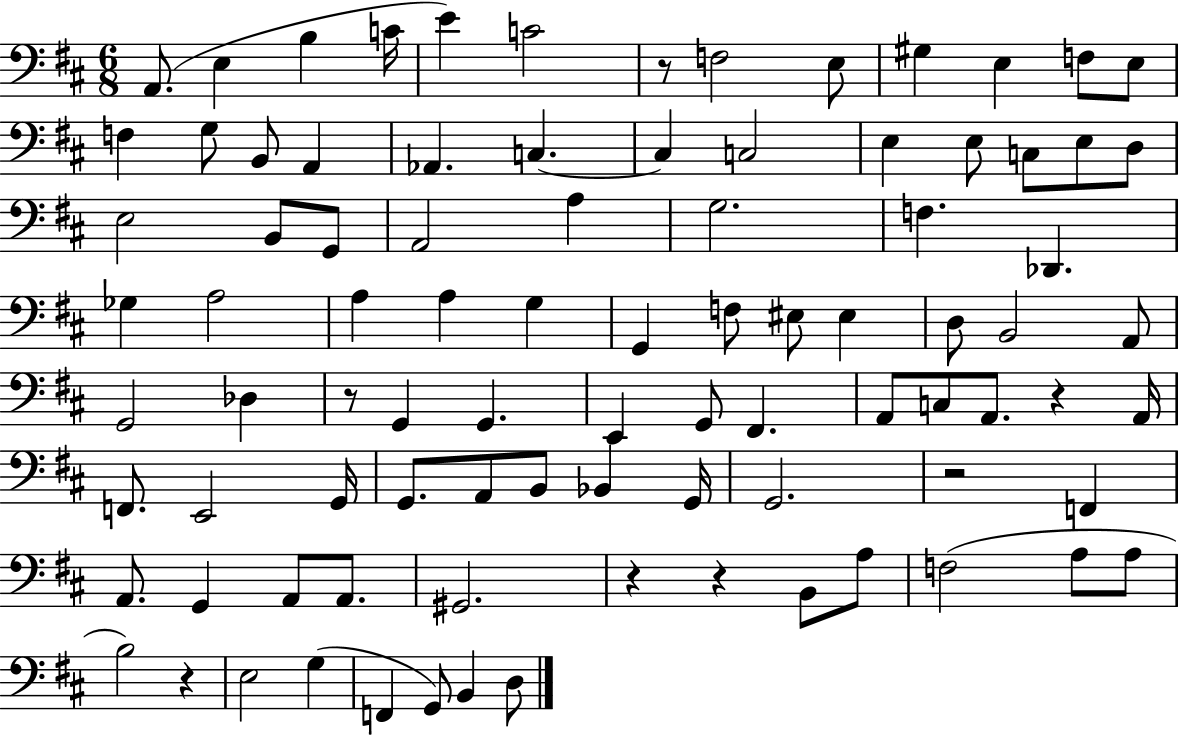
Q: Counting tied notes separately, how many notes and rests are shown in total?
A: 90